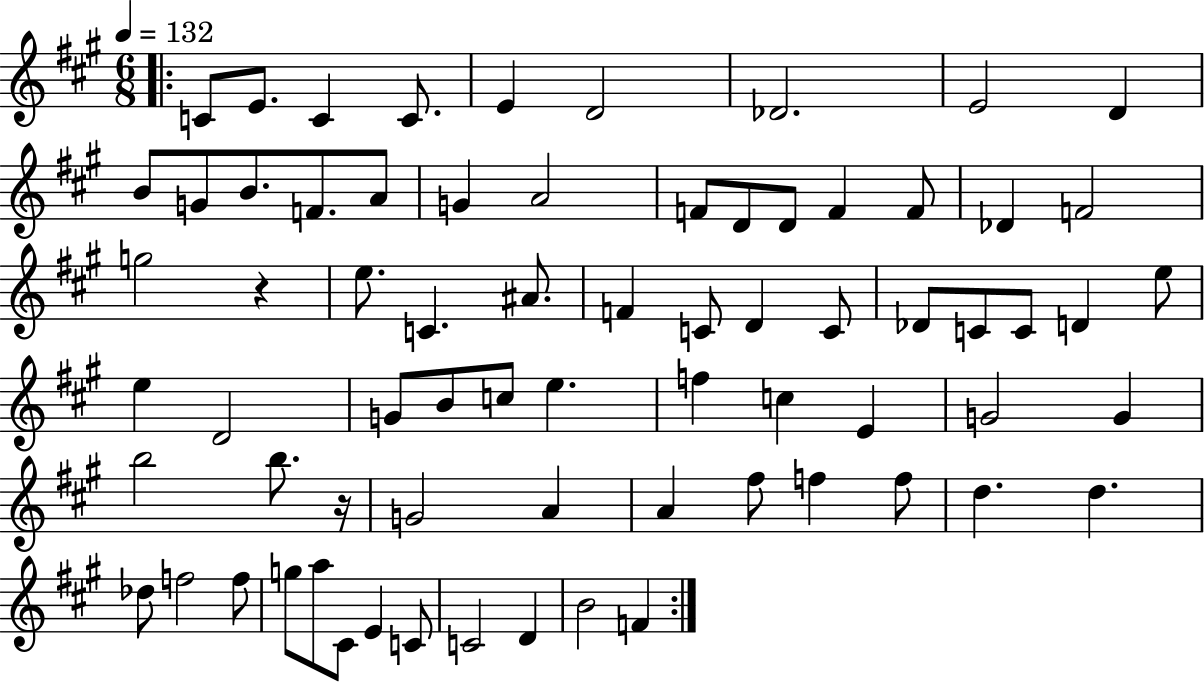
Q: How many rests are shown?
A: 2